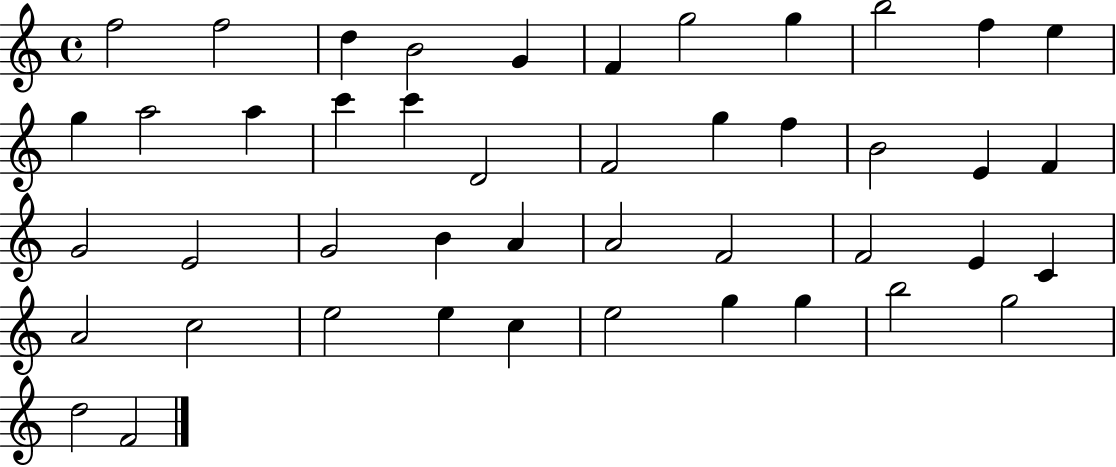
F5/h F5/h D5/q B4/h G4/q F4/q G5/h G5/q B5/h F5/q E5/q G5/q A5/h A5/q C6/q C6/q D4/h F4/h G5/q F5/q B4/h E4/q F4/q G4/h E4/h G4/h B4/q A4/q A4/h F4/h F4/h E4/q C4/q A4/h C5/h E5/h E5/q C5/q E5/h G5/q G5/q B5/h G5/h D5/h F4/h